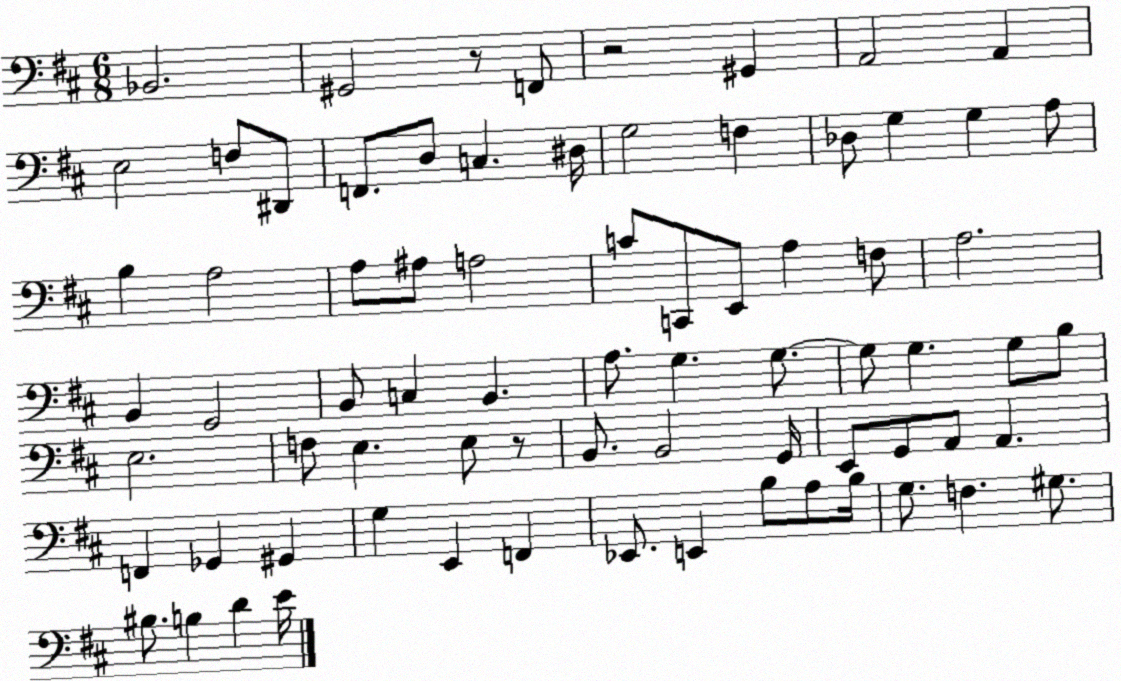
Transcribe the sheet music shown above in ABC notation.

X:1
T:
M:6/8
L:1/8
K:D clef=bass
_B,,6 | ^G,,4 z =F,, | z4 ^G,,2 | A,,4 A,,2 |
E,4 =F, ^D,, | =F,,3/2 D, =C,3 ^D,/2 | G,4 =F,2 | _D, G,2 G,2 A, |
B,2 A,4 | A, ^A, =A,4 | =C =C,, E,, A,2 =F, | A,6 |
B,,2 G,,4 | B,, =C,2 B,,3 | A,3/2 G,3 G,3/2- | G, G,3 G, B, |
E,6 | =F, E,3 E, z | B,,3/2 B,,4 G,,/2 | E,, G,, A,, A,,3 |
=F,,2 _G,,2 ^G,,2 | G,2 E,,2 =F,,2 | _E,,3/2 =E,,2 B, A, B,/2 | G,3/2 =F,3 ^G,3/2 |
^B,3/2 =B,2 D2 E/2 |]